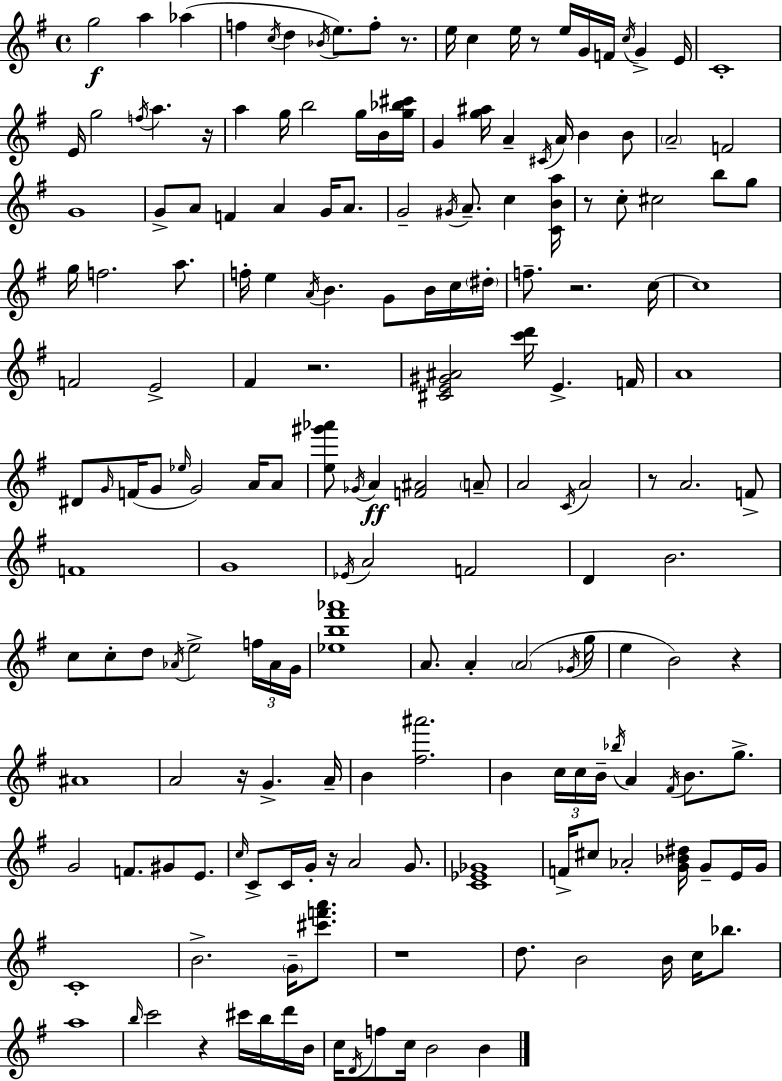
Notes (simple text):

G5/h A5/q Ab5/q F5/q {C5/s} D5/q {Bb4/s} E5/e. F5/e R/e. E5/s C5/q E5/s R/e E5/s G4/s F4/s {C5/s} G4/q E4/s C4/w E4/s G5/h {F5/s} A5/q. R/s A5/q G5/s B5/h G5/s B4/s [G5,Bb5,C#6]/s G4/q [G5,A#5]/s A4/q {C#4/s} A4/s B4/q B4/e A4/h F4/h G4/w G4/e A4/e F4/q A4/q G4/s A4/e. G4/h {G#4/s} A4/e. C5/q [C4,B4,A5]/s R/e C5/e C#5/h B5/e G5/e G5/s F5/h. A5/e. F5/s E5/q {A4/s} B4/q. G4/e B4/s C5/s D#5/s F5/e. R/h. C5/s C5/w F4/h E4/h F#4/q R/h. [C#4,E4,G#4,A#4]/h [C6,D6]/s E4/q. F4/s A4/w D#4/e {G4/s} F4/s G4/e {Eb5/s} G4/h A4/s A4/e [E5,G#6,Ab6]/e {Gb4/s} A4/q [F4,A#4]/h A4/e A4/h {C4/s} A4/h R/e A4/h. F4/e F4/w G4/w {Eb4/s} A4/h F4/h D4/q B4/h. C5/e C5/e D5/e {Ab4/s} E5/h 3(F5/s Ab4/s G4/s) [Eb5,B5,F#6,Ab6]/w A4/e. A4/q A4/h {Gb4/s} G5/s E5/q B4/h R/q A#4/w A4/h R/s G4/q. A4/s B4/q [F#5,A#6]/h. B4/q 3(C5/s C5/s B4/s) {Bb5/s} A4/q {F#4/s} B4/e. G5/e. G4/h F4/e. G#4/e E4/e. {C5/s} C4/e C4/s G4/s R/s A4/h G4/e. [C4,Eb4,Gb4]/w F4/s C#5/e Ab4/h [G4,Bb4,D#5]/s G4/e E4/s G4/s C4/w B4/h. G4/s [C#6,F6,A6]/e. R/w D5/e. B4/h B4/s C5/s Bb5/e. A5/w {B5/s} C6/h R/q C#6/s B5/s D6/s B4/s C5/s {D4/s} F5/e C5/s B4/h B4/q